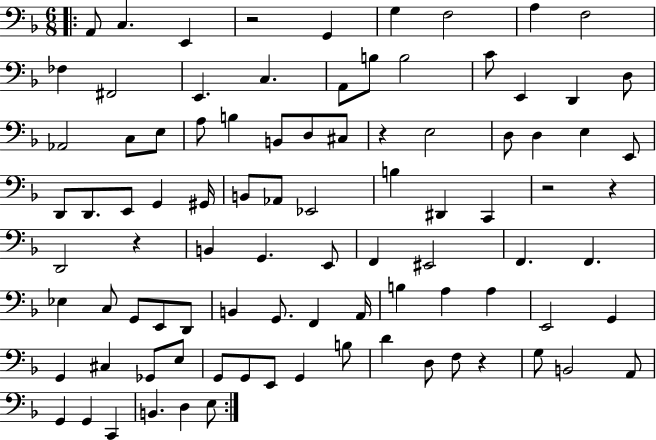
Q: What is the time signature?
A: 6/8